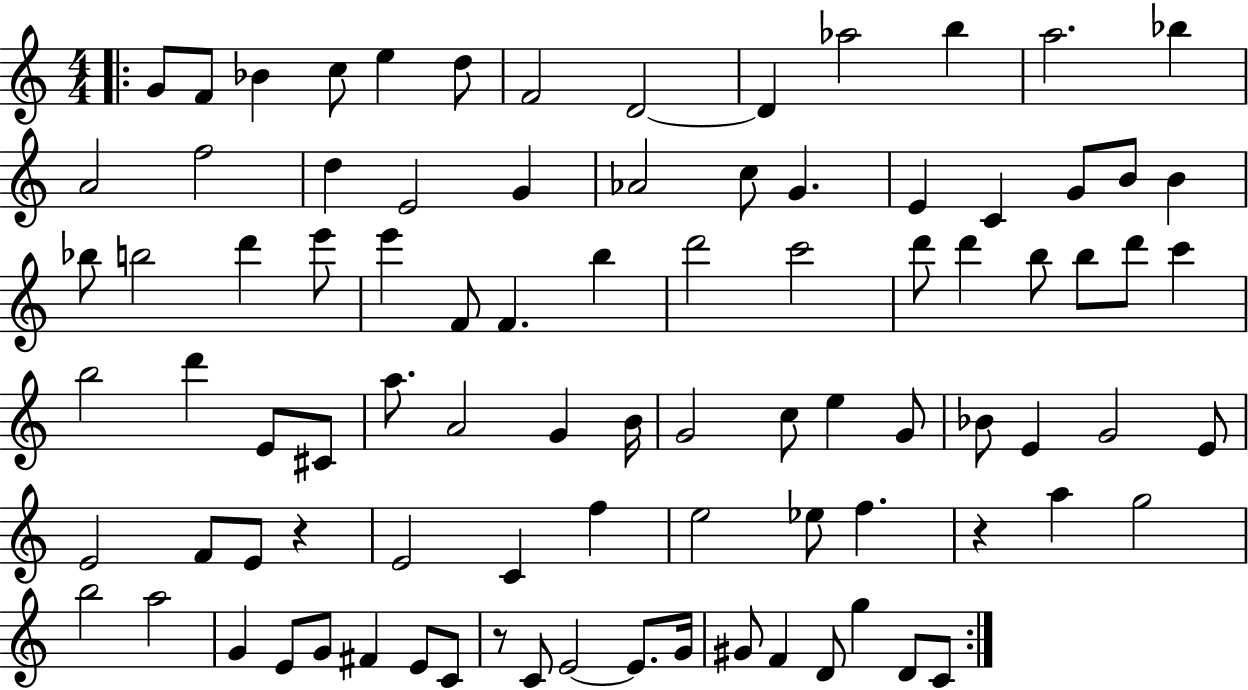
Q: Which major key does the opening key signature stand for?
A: C major